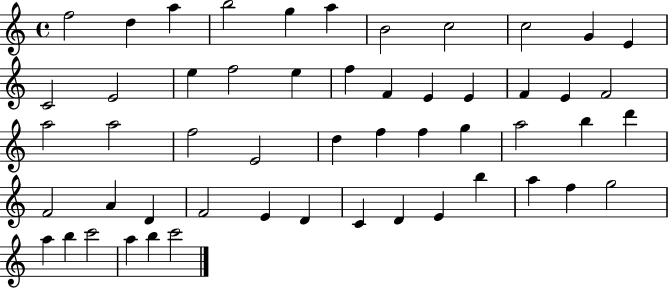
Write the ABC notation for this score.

X:1
T:
M:C
L:1/8
K:C
f4 d2 a2 | b4 g2 a2 | B4 c4 | c4 G2 E2 |
C4 E4 | e2 f4 e2 | f2 F2 E2 E2 | F2 E2 F4 |
a4 a4 | f4 E4 | d2 f2 f2 g2 | a4 b2 d'2 |
F4 A2 D2 | F4 E2 D2 | C2 D2 E2 b2 | a2 f2 g4 |
a2 b2 c'4 | a2 b2 c'4 |]